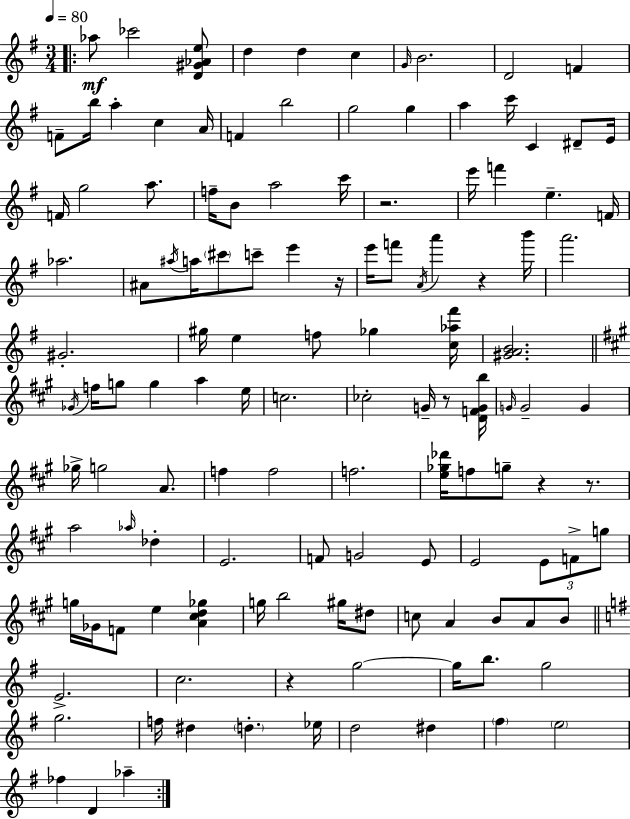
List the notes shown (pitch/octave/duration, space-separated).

Ab5/e Cb6/h [D4,G#4,Ab4,E5]/e D5/q D5/q C5/q {G4/s} B4/h. D4/h F4/q F4/e B5/s A5/q C5/q A4/s F4/q B5/h G5/h G5/q A5/q C6/s C4/q D#4/e E4/s F4/s G5/h A5/e. F5/s B4/e A5/h C6/s R/h. E6/s F6/q E5/q. F4/s Ab5/h. A#4/e {A#5/s} A5/s C#6/e C6/e E6/q R/s E6/s F6/e {A4/s} A6/q R/q B6/s A6/h. G#4/h. G#5/s E5/q F5/e Gb5/q [C5,Ab5,F#6]/s [G#4,A4,B4]/h. {Gb4/s} F5/s G5/e G5/q A5/q E5/s C5/h. Cb5/h G4/s R/e [D4,F4,G4,B5]/s {G4/s} G4/h G4/q Gb5/s G5/h A4/e. F5/q F5/h F5/h. [E5,Gb5,Db6]/s F5/e G5/e R/q R/e. A5/h {Ab5/s} Db5/q E4/h. F4/e G4/h E4/e E4/h 3(E4/e F4/e G5/e) G5/s Gb4/s F4/e E5/q [A4,C#5,D5,Gb5]/q G5/s B5/h G#5/s D#5/e C5/e A4/q B4/e A4/e B4/e E4/h. C5/h. R/q G5/h G5/s B5/e. G5/h G5/h. F5/s D#5/q D5/q. Eb5/s D5/h D#5/q F#5/q E5/h Fb5/q D4/q Ab5/q